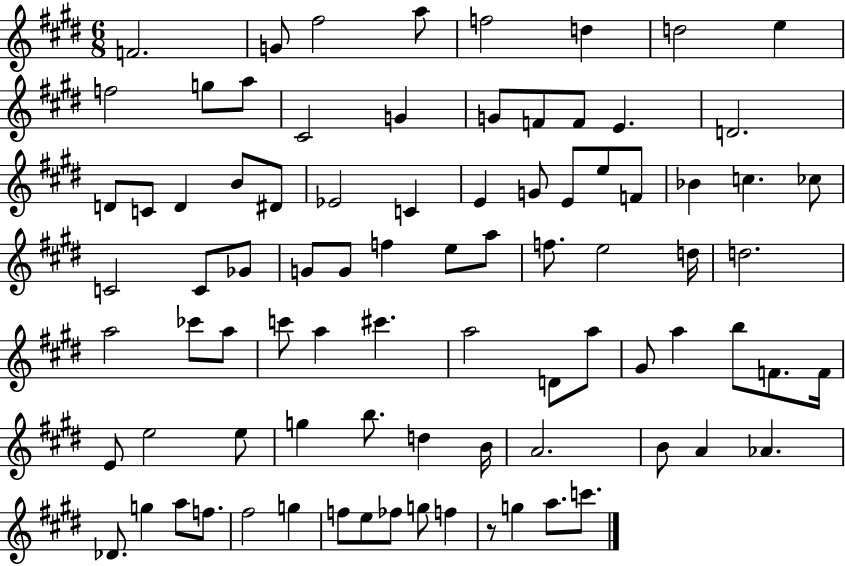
X:1
T:
M:6/8
L:1/8
K:E
=F6 | =G f4 a | =f4 =d2 | =d4 e2 |
=f4 =g a | C4 =G2 | =G =F =F E3 | =D6 |
=D =C =D2 B ^D | _E4 =C2 | E2 =G E e =F | _B2 =c3 _c |
=C4 =C _G | =G =G =f2 e a | =f3/2 e4 =d/2 | =d6 |
a4 _c' a | =c' a2 ^c'3 | a4 =D a | G a2 b =F3/2 =F/2 |
E e4 e | =g2 b3/2 =d2 B/2 | A6 | B A2 _A3 |
_D3/2 =g2 a =f3/2 | f4 =g2 | =f e _f =g =f2 | z =g2 a3/2 =c'3/2 |]